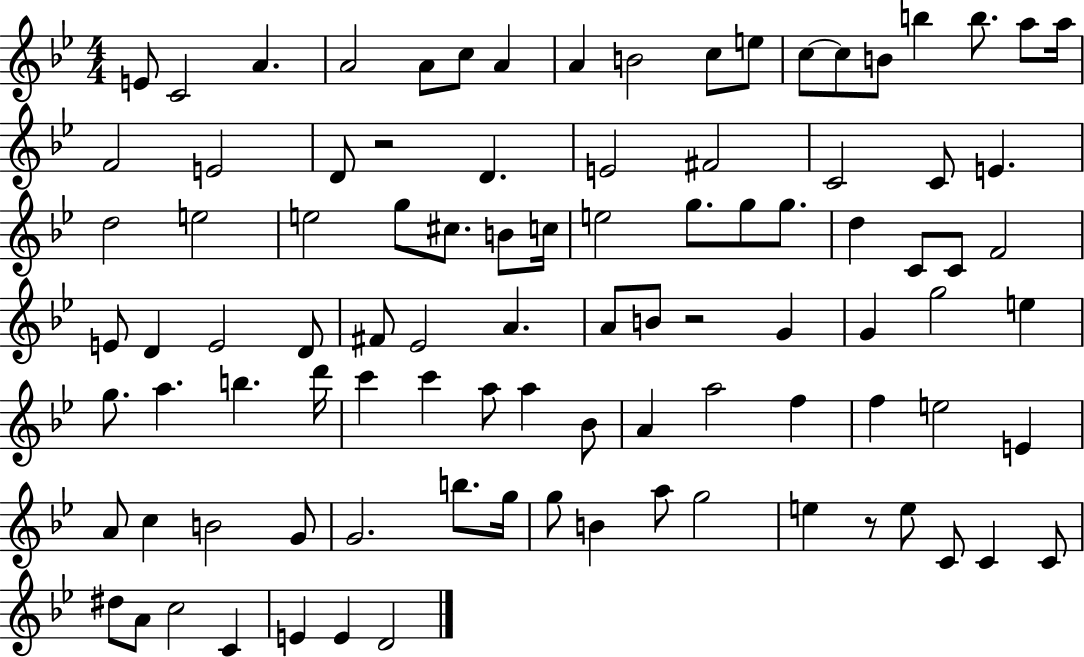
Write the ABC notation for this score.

X:1
T:
M:4/4
L:1/8
K:Bb
=E C4 A3 | A4 A c A2 | A2 =B4 c =e | c- c =B =b2 =b3/2 a a/2 |
F4 =E4 | D z4 D3 | =E4 ^F4 | C4 C =E3 |
d4 =e4 | =e4 g ^c3/2 =B =c/2 | =e4 g3/2 g g3/2 | d2 C C F4 |
=E D2 =E4 D | ^F E4 A3 | A =B z4 G2 | G2 g4 =e2 |
g3/2 a3 =b3 d'/2 | c'2 c'2 a a2 B | A2 a4 f2 | f2 =e4 =E2 |
A c2 =B4 G | G6 =b3/2 g/2 | g =B2 a g4 | =e2 z =e C C2 C |
^d A c4 C2 | =E2 =E2 D4 |]